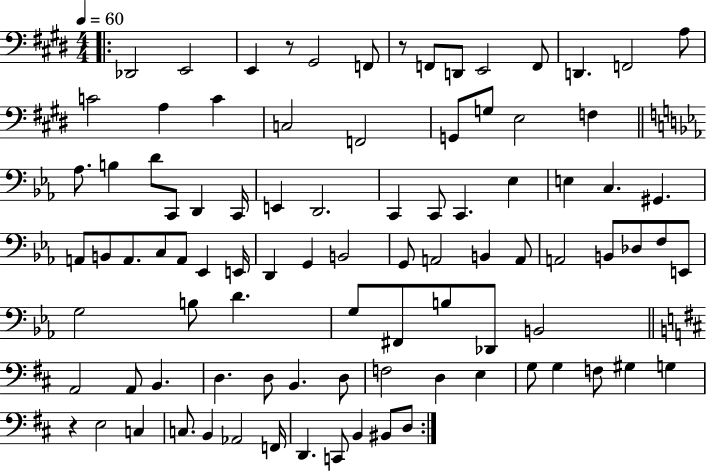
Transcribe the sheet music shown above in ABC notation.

X:1
T:
M:4/4
L:1/8
Q:1/4=60
K:E clef=bass
|: _D,,4 E,,4 | E,,2 z G,,4 =F,, | z =F,, =D,, E,,4 =F,, | =D,,3 =F,,4 A, |
=C4 A,2 =C2 | =C,4 =F,,4 | =G,, =G, E,4 =F,2 ||
K:Cm clef=bass
A,3/2 =B,2 D C,, D,,2 C,,/2 | =E,,2 D,,6 | C,,2 C,, C,,3 E,2 | =E,2 C,3 ^G,,3 |
=A,, =B,, =A,,3/2 C, =A,, E,,2 =E,,/2 | D,,2 G,,2 =B,,4 | G,, =A,,4 =B,,2 =A,, | =A,,4 =B,, _D, F, =E,, |
G,4 =B, D3 | G, ^F,, =B, _D,, =B,,4 ||
K:D clef=bass
A,,4 A,, B,,3 | D,3 D, B,,3 D, | =F,4 D,2 E,2 | G, G,2 =F, ^G,2 =G,2 |
z2 E,4 =C,2 | =C,3/2 B,,2 _A,,4 =F,,/2 | D,,3 =C,, B,,2 ^B,, D, :|